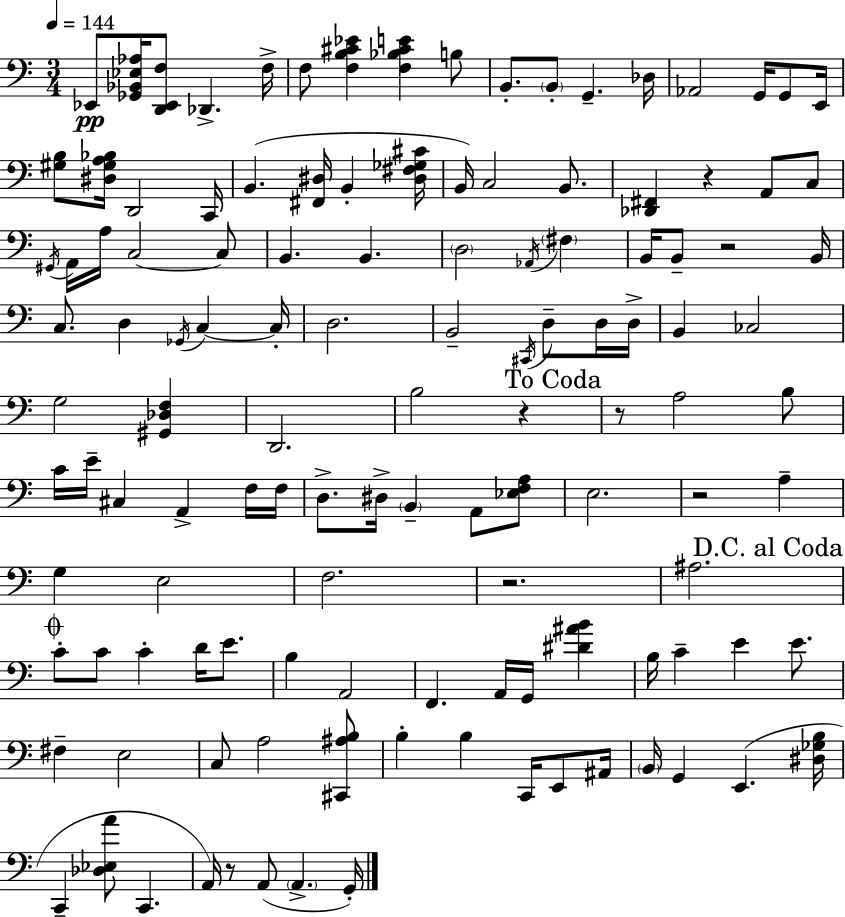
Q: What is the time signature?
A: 3/4